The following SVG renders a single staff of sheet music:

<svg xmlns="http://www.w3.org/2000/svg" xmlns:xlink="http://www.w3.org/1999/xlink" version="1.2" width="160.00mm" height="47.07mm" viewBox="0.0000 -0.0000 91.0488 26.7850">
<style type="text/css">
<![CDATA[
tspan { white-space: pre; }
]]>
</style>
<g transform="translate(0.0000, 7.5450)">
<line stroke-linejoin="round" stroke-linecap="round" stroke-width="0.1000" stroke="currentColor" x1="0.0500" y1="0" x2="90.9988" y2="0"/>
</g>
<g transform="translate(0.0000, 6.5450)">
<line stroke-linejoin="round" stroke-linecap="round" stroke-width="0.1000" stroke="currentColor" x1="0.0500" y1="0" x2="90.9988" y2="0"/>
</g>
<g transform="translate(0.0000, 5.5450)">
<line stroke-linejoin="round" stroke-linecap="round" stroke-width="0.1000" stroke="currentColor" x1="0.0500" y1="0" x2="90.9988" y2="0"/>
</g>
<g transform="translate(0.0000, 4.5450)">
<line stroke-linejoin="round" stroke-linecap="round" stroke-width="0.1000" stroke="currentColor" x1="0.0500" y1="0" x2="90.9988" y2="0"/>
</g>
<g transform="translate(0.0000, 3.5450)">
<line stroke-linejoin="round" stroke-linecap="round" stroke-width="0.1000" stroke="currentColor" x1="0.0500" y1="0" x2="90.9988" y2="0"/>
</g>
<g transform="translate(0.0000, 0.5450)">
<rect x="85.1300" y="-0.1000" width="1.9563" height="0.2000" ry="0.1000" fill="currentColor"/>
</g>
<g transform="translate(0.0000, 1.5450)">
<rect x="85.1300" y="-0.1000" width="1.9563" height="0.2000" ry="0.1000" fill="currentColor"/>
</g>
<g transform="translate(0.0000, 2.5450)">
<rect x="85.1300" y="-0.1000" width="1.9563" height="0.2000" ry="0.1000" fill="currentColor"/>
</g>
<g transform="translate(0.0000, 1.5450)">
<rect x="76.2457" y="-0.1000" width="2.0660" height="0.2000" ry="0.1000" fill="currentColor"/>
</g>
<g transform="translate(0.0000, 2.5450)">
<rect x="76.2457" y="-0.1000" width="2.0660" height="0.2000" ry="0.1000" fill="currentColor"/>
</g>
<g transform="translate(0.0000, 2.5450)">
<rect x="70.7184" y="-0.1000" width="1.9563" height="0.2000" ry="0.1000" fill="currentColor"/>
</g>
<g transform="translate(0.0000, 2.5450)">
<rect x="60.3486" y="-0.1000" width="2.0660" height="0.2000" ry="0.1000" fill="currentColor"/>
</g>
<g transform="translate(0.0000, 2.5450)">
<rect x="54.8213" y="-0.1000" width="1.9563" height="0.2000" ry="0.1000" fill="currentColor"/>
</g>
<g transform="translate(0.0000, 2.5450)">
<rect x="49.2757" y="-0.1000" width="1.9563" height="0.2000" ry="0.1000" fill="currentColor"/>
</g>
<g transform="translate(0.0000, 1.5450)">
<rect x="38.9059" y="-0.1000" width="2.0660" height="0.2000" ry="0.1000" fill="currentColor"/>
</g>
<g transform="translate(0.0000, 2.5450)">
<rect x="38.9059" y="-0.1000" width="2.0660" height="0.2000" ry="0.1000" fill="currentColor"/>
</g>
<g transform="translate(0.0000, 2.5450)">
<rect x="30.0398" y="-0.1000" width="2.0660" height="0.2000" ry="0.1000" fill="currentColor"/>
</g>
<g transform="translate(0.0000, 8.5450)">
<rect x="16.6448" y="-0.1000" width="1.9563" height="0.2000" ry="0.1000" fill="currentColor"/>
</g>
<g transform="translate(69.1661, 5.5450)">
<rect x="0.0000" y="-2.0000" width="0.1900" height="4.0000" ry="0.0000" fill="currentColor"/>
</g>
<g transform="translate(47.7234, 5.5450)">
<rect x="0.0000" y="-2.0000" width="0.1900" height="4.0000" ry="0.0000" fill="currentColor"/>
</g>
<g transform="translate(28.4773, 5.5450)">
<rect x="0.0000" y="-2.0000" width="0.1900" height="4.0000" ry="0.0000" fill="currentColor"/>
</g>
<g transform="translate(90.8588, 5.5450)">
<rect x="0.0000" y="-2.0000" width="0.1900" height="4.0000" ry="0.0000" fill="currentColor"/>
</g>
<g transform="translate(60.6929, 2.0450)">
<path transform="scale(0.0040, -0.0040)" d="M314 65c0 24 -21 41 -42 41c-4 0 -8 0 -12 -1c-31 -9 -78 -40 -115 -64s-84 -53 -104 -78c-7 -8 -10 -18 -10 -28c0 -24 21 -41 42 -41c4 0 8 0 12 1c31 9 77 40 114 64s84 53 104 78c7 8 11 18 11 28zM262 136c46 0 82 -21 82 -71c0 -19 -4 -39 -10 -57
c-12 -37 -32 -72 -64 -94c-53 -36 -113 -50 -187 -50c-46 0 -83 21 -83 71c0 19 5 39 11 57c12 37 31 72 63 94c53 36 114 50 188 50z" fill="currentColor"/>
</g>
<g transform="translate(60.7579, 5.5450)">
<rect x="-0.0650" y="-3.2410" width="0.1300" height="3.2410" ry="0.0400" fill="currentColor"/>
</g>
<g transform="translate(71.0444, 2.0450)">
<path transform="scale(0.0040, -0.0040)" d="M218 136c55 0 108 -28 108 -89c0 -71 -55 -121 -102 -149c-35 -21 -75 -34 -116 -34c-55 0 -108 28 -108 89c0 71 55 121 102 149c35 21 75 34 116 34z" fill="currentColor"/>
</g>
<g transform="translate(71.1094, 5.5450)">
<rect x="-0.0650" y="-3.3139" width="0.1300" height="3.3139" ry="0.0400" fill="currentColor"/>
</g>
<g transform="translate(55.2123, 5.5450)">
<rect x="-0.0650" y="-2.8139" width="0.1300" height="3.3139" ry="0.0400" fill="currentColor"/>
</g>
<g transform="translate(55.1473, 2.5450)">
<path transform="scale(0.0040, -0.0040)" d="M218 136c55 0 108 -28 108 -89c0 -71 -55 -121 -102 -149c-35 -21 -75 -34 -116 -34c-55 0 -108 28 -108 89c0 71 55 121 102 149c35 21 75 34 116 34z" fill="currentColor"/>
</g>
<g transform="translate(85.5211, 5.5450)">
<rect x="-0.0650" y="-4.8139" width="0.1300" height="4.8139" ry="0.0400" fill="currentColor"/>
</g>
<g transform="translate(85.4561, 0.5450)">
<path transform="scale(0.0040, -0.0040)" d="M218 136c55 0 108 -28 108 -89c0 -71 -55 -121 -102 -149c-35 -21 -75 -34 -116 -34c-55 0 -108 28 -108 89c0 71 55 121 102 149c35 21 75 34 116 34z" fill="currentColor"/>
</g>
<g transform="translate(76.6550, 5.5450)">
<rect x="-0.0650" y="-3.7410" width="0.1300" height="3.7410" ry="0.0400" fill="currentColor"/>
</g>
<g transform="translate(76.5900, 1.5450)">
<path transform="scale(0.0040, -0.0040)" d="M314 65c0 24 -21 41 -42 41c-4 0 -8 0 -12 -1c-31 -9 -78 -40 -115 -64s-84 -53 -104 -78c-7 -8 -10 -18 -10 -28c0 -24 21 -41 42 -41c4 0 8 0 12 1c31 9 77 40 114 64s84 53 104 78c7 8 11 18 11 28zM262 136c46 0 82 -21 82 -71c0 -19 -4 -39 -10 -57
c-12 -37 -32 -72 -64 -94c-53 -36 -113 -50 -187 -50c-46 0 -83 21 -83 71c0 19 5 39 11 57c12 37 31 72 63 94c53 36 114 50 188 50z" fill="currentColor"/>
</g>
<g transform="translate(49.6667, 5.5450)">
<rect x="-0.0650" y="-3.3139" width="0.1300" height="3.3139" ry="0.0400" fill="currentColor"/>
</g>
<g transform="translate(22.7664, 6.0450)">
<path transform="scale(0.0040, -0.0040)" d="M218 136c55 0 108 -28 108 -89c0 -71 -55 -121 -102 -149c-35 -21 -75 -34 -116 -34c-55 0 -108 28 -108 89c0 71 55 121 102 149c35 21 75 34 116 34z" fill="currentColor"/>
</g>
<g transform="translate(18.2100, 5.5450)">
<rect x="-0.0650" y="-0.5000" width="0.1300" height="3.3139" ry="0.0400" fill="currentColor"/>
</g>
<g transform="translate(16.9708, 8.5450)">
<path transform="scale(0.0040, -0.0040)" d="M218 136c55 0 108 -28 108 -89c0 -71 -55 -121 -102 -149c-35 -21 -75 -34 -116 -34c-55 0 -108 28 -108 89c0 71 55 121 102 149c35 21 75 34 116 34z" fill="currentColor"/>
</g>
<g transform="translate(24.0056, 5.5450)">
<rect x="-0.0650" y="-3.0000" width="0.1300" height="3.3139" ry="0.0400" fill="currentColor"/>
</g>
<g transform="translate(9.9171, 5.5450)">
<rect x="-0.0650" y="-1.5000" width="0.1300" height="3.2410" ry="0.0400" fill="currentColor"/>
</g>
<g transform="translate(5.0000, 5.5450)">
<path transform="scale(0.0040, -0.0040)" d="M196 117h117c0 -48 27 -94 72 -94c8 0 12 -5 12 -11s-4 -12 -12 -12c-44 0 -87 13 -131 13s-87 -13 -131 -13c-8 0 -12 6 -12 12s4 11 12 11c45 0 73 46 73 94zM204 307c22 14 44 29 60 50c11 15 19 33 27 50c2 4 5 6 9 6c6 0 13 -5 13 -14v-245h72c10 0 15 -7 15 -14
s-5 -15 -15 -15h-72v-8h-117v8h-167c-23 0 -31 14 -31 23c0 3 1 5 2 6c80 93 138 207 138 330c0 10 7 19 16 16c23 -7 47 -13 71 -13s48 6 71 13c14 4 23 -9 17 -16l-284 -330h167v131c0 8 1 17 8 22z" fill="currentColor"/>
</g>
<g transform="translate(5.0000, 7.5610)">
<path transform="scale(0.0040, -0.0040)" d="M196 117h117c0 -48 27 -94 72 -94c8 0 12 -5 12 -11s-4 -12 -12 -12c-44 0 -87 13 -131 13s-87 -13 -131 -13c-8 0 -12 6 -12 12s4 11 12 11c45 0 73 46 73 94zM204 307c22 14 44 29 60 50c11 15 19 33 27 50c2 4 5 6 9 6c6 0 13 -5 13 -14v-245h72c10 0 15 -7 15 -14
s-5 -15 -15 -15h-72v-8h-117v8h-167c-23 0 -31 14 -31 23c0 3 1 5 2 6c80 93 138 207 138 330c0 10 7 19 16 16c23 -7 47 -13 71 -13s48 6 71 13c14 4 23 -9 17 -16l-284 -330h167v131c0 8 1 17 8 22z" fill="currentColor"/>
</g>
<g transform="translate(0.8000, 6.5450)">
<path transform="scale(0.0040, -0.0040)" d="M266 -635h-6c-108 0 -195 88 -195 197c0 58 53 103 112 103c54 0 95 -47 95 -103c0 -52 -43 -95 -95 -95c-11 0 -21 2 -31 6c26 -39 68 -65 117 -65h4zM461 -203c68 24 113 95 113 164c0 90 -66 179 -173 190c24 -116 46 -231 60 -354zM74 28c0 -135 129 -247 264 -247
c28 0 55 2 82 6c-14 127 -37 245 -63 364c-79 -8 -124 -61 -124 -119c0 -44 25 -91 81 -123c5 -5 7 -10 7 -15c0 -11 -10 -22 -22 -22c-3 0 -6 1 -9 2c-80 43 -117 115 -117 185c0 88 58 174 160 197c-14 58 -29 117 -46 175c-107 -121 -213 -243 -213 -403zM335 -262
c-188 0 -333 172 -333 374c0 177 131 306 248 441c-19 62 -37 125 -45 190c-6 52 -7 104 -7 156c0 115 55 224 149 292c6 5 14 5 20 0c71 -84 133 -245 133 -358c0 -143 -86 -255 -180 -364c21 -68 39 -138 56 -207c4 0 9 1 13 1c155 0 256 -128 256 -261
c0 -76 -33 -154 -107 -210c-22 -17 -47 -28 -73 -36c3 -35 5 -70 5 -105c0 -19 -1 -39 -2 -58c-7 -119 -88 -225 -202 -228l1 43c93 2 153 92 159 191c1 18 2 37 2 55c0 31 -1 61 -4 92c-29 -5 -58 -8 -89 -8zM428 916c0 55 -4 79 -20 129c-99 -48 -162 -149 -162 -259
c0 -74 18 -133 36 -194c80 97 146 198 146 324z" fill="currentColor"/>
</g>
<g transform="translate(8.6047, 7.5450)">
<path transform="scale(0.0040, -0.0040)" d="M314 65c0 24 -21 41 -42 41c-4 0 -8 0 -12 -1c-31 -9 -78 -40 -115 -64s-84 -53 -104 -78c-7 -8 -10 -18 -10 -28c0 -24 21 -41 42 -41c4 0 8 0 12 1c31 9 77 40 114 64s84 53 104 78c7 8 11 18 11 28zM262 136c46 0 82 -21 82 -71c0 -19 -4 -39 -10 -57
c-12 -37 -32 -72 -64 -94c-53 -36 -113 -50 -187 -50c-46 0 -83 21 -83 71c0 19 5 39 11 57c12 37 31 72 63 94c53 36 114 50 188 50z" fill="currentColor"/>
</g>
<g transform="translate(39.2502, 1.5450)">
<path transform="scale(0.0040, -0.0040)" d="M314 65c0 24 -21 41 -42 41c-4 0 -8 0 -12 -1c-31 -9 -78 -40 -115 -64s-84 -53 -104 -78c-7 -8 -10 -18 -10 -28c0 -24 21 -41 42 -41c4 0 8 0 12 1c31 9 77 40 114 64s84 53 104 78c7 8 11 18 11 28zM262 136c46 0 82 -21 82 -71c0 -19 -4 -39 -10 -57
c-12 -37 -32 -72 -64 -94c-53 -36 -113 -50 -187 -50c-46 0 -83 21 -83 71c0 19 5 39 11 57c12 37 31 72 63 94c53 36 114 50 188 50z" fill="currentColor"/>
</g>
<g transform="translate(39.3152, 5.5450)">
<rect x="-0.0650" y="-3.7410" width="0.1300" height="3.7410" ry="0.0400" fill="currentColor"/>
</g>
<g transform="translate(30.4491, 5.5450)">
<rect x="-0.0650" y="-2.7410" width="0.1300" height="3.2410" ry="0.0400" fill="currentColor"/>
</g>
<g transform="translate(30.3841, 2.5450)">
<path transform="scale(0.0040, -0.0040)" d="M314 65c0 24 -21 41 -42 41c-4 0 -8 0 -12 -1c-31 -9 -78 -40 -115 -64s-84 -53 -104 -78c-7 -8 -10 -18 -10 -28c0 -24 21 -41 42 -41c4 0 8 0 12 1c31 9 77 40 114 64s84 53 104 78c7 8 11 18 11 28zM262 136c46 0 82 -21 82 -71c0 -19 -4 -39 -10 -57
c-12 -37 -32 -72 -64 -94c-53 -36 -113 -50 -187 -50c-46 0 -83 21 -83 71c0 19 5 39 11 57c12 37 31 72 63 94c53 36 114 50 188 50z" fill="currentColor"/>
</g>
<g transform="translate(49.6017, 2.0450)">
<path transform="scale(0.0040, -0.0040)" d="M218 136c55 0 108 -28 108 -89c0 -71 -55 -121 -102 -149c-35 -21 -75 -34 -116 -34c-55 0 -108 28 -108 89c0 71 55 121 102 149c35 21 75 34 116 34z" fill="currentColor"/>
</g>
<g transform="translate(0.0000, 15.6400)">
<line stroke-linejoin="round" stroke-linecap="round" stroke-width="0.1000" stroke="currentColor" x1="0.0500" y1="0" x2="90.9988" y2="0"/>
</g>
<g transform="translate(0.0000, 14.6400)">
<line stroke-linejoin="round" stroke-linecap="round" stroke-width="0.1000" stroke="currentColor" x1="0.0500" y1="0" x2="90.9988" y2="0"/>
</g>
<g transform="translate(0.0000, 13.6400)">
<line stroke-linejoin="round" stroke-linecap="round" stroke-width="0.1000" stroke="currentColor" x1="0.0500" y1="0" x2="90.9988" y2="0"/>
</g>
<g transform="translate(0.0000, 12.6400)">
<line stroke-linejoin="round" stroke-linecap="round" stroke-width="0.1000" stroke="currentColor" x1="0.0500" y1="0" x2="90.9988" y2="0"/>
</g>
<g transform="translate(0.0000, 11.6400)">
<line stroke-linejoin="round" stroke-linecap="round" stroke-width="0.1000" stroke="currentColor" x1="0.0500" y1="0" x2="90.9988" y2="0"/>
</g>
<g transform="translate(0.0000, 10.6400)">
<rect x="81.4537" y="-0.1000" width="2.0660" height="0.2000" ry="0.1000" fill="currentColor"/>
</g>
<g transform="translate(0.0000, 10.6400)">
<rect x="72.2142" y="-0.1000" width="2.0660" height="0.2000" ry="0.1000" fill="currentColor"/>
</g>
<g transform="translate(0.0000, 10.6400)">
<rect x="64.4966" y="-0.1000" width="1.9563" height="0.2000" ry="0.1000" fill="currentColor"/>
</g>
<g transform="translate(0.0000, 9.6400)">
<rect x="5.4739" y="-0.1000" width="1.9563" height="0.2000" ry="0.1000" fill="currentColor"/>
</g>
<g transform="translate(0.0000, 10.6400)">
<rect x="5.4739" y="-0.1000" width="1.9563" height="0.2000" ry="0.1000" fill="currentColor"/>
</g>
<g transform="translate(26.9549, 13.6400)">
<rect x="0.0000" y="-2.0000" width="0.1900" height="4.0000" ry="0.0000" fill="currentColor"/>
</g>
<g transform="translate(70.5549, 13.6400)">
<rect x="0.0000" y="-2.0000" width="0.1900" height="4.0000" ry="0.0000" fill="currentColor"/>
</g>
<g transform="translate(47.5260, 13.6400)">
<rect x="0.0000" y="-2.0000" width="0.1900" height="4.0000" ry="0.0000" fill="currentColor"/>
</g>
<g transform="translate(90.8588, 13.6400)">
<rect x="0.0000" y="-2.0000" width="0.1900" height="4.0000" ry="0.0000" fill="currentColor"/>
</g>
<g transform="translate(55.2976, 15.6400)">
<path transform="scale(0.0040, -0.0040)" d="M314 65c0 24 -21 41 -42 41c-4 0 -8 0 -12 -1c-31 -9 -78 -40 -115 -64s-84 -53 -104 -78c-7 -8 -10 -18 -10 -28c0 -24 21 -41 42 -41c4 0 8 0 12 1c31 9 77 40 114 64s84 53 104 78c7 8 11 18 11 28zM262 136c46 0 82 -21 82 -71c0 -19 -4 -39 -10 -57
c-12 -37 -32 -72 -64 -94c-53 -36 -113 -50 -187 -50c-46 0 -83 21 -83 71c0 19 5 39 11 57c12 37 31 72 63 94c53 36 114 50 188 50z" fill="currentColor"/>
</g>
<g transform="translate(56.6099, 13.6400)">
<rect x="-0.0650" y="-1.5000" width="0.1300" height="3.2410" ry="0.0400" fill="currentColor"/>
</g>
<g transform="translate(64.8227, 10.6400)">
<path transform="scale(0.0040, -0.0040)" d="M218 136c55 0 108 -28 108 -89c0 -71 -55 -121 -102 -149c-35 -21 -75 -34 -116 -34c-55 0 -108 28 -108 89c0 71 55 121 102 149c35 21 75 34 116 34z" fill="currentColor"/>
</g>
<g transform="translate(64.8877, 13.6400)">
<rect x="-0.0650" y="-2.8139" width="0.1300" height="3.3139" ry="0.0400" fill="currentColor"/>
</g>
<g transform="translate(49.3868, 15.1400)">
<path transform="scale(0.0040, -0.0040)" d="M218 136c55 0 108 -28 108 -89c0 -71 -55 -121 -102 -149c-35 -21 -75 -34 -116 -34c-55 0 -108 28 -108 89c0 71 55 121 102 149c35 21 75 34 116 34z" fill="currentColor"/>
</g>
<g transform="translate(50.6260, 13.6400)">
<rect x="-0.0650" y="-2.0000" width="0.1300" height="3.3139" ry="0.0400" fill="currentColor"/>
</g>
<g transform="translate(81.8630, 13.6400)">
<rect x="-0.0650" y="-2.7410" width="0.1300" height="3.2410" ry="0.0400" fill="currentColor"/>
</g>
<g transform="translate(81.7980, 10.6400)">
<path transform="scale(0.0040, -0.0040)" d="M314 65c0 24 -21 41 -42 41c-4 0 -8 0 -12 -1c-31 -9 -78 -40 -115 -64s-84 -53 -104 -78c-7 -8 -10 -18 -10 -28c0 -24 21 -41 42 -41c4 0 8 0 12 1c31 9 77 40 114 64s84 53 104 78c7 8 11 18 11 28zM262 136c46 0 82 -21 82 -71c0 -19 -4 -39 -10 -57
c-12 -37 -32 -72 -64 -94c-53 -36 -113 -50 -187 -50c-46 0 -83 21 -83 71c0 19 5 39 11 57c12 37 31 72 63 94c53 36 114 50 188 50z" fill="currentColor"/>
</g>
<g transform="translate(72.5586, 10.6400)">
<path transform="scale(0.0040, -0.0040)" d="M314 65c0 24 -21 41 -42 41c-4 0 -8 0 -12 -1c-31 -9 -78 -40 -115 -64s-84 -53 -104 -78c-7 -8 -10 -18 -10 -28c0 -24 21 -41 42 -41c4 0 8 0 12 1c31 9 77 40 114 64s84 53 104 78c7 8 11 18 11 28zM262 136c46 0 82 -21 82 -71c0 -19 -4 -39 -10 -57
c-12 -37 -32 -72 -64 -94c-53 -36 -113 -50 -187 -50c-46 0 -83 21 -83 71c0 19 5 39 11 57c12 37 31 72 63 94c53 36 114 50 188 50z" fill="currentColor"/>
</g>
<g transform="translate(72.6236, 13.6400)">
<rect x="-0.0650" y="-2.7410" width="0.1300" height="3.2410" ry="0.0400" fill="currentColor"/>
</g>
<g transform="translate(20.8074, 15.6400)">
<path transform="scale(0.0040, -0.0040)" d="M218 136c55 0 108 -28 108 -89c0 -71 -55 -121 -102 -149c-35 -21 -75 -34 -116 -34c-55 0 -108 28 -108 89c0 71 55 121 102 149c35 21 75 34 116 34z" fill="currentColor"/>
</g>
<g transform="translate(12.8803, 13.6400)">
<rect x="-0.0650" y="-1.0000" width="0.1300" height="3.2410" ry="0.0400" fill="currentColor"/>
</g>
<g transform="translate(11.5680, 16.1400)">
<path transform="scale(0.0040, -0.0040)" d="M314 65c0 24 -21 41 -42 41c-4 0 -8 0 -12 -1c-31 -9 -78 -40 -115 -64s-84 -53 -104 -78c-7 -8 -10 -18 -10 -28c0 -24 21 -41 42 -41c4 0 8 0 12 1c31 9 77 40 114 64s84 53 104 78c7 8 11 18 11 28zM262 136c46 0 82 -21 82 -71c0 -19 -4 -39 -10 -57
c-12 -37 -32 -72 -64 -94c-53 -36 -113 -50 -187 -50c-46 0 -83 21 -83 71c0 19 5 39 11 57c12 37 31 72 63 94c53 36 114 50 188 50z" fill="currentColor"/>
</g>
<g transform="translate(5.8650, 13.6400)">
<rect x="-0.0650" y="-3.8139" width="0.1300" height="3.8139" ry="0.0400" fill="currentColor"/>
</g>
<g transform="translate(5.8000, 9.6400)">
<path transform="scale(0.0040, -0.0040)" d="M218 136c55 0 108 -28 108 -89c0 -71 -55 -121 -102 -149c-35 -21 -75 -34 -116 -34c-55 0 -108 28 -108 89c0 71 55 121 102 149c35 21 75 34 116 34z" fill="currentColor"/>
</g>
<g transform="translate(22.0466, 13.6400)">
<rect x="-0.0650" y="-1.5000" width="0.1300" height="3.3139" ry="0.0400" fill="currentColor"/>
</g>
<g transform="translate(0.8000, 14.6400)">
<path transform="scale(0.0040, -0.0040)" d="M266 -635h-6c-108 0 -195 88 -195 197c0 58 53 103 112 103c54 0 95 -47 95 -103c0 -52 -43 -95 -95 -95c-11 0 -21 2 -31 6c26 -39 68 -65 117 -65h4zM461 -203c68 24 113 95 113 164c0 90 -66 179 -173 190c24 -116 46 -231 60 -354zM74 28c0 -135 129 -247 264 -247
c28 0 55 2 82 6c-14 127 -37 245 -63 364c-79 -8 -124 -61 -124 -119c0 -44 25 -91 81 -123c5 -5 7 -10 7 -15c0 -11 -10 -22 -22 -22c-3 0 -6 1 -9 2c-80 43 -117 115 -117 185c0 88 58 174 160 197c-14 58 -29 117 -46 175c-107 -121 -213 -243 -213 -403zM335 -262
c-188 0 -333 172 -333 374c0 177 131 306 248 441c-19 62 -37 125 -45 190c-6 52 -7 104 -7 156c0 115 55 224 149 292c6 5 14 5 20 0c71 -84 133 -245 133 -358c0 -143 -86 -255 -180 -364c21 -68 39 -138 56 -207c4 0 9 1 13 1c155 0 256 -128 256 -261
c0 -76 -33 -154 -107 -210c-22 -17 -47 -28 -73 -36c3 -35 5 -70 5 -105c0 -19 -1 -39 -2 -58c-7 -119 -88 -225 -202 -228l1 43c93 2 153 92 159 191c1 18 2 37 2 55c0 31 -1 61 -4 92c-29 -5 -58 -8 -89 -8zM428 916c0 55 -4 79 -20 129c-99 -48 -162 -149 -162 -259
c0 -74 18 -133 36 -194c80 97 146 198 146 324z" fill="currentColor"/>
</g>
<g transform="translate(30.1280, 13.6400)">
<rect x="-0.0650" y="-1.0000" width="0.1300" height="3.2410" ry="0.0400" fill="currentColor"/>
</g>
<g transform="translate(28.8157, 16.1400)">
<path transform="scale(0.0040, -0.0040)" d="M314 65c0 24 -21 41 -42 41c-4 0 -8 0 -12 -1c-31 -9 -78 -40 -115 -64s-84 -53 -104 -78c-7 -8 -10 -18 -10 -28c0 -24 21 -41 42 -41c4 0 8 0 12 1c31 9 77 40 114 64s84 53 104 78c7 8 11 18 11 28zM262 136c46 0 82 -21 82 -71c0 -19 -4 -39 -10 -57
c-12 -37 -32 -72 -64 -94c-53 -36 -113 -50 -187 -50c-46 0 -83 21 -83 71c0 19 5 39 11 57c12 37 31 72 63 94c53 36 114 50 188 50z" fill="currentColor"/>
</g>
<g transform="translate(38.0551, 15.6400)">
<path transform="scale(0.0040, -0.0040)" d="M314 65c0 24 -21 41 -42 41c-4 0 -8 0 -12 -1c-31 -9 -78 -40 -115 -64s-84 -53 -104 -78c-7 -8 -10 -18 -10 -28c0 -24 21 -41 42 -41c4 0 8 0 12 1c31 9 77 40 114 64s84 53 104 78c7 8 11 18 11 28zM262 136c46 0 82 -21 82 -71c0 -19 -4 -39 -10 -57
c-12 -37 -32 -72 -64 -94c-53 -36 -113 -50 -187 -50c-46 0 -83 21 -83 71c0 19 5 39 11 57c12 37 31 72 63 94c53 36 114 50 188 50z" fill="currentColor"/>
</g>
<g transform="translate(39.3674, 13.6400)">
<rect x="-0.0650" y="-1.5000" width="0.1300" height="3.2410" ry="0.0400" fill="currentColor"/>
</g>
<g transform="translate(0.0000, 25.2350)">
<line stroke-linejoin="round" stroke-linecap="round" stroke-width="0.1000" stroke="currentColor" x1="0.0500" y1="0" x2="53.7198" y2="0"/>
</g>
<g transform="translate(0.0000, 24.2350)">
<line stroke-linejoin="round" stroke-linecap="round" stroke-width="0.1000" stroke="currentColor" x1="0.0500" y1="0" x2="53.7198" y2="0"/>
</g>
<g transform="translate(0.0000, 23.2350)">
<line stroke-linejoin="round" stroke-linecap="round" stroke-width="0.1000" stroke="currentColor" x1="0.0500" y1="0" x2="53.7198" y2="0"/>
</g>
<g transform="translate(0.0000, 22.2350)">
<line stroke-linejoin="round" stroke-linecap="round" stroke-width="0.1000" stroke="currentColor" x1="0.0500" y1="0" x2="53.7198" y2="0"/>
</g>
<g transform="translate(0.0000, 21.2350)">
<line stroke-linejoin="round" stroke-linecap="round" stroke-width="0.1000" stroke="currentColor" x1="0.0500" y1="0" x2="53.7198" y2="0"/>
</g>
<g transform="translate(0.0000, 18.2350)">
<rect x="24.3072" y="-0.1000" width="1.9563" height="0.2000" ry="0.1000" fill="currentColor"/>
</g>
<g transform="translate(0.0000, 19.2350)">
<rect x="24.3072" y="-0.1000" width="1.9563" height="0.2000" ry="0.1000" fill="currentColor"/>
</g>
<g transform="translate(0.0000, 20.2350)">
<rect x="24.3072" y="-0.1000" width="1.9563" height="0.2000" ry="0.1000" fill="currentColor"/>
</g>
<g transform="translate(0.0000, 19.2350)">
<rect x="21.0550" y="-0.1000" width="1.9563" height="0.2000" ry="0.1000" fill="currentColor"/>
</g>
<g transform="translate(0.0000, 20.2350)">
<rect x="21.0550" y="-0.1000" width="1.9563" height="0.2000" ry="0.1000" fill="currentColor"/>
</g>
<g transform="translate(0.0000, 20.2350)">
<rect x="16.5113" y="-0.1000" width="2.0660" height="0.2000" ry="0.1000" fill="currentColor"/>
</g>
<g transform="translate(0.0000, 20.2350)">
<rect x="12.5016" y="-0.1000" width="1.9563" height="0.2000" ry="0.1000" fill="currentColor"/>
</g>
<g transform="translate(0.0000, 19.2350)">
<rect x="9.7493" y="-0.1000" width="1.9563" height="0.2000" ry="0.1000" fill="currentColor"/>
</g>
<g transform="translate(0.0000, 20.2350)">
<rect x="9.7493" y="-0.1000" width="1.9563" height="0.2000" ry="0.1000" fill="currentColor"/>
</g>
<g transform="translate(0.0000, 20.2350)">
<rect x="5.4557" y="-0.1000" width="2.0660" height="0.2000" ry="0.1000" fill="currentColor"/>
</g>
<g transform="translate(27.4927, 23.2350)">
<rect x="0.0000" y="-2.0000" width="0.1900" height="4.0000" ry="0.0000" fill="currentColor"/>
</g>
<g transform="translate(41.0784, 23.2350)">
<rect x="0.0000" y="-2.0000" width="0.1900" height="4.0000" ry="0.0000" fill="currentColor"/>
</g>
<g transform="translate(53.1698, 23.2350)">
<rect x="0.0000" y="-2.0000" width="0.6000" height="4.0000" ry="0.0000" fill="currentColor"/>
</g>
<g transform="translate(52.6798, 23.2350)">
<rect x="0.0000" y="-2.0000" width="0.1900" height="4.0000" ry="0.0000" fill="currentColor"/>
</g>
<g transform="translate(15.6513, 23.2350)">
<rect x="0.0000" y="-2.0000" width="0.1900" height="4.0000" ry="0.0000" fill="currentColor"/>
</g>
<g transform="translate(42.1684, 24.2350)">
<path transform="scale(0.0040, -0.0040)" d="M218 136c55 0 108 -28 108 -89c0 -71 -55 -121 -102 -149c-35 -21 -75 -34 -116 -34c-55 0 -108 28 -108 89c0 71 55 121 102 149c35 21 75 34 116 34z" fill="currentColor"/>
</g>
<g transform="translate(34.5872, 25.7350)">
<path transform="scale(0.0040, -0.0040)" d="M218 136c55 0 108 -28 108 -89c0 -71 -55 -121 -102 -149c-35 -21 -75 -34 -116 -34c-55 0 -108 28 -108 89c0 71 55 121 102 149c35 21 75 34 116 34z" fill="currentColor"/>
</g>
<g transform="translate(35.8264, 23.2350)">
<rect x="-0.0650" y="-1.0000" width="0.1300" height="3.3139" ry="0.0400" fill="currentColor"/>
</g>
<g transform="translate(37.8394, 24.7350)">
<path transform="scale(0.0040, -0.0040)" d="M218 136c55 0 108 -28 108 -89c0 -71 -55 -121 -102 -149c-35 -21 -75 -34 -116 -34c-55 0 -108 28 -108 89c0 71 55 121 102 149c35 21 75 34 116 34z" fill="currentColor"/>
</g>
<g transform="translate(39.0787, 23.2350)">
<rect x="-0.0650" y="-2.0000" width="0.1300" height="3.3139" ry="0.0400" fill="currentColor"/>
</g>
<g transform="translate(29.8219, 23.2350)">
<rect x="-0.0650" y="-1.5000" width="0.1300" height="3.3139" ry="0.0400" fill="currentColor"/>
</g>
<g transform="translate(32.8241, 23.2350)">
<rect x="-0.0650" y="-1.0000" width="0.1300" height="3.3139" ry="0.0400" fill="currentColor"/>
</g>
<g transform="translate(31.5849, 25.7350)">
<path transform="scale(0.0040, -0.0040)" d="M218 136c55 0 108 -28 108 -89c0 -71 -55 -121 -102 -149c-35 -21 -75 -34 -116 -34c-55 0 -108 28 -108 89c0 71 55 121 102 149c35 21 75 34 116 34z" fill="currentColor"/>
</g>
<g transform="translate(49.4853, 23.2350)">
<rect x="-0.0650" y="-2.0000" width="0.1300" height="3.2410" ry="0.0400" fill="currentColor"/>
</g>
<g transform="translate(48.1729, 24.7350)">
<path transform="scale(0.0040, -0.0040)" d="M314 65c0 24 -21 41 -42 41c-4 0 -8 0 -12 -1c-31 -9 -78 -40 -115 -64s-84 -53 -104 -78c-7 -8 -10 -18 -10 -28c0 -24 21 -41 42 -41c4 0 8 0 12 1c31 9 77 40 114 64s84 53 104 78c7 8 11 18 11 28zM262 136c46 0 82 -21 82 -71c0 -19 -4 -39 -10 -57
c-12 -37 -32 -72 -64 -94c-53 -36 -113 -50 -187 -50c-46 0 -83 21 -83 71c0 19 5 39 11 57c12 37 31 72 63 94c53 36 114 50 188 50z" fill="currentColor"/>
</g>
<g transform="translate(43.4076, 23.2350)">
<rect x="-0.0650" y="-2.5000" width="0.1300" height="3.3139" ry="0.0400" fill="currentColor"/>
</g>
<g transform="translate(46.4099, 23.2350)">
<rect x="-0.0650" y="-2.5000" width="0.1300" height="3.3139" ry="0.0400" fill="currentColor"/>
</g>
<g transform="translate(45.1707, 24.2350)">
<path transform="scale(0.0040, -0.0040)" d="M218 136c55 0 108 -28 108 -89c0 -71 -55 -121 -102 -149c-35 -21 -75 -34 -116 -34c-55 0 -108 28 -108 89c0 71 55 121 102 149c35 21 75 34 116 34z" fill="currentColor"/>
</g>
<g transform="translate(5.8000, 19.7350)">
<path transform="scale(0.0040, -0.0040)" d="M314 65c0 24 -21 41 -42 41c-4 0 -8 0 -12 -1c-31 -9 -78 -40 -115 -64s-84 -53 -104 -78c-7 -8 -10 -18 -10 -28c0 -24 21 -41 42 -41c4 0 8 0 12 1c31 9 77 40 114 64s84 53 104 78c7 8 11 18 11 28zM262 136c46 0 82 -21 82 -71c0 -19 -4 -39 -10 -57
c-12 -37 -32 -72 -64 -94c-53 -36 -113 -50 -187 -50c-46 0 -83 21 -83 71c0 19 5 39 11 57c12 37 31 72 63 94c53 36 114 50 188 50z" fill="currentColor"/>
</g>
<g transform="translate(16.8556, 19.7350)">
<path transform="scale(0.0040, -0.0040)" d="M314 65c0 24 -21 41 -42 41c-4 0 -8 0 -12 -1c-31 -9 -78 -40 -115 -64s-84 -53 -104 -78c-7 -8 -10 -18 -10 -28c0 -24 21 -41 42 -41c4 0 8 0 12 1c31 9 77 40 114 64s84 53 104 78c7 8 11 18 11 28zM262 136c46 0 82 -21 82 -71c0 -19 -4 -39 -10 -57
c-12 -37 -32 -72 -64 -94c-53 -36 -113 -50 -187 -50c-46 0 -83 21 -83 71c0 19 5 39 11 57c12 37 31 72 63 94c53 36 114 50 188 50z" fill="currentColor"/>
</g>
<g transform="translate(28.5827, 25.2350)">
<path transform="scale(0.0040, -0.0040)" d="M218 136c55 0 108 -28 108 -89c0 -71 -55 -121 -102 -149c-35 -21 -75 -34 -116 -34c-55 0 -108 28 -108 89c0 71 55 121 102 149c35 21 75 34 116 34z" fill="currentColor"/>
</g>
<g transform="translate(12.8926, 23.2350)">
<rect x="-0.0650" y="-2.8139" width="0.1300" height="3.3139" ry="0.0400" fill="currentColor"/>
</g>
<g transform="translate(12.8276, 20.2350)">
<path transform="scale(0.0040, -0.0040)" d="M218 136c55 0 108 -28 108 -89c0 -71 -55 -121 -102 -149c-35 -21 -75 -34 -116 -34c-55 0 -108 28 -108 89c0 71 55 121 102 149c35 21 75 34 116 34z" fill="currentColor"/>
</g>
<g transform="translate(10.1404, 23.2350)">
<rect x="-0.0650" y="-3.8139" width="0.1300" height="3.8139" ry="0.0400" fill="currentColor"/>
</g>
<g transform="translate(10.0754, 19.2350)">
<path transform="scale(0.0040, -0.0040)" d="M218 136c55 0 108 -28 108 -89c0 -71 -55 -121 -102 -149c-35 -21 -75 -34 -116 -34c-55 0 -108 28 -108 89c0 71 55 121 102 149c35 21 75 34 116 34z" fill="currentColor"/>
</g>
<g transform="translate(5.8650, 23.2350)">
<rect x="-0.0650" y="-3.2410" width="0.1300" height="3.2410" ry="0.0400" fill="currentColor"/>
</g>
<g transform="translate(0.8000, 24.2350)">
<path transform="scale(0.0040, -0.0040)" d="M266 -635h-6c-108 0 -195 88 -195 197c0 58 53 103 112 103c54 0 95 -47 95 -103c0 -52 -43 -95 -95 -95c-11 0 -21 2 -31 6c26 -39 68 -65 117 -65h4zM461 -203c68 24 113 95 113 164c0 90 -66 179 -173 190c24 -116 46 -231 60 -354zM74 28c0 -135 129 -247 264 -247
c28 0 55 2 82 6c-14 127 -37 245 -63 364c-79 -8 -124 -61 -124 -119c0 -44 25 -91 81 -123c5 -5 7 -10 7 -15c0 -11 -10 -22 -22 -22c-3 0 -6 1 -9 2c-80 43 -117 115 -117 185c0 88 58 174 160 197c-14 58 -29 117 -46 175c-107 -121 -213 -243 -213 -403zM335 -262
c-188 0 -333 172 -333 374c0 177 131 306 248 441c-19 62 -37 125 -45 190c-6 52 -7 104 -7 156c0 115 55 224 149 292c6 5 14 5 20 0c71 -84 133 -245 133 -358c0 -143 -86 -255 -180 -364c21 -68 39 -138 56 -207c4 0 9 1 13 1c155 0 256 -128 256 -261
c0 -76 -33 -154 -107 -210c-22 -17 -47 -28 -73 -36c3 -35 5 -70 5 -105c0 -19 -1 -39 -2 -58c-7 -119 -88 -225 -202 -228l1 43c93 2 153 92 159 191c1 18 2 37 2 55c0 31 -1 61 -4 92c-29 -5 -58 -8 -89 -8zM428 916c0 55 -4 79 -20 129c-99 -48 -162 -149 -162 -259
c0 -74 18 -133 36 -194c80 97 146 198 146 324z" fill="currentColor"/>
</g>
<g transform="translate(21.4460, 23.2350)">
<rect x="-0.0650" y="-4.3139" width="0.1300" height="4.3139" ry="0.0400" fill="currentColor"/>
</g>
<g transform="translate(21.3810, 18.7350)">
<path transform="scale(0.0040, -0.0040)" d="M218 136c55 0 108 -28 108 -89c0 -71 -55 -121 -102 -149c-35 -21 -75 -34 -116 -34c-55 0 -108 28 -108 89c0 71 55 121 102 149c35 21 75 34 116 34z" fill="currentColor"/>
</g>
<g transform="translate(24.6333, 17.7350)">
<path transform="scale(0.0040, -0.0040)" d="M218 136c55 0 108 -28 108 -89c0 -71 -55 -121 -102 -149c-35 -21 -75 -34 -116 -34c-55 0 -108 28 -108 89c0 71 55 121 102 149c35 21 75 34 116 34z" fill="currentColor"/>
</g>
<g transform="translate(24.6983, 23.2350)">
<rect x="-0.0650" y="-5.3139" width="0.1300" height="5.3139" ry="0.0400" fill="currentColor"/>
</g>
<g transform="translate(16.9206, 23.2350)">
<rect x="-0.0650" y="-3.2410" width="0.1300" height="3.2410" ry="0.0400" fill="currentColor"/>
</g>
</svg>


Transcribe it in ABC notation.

X:1
T:
M:4/4
L:1/8
K:C
E4 C2 A2 | a4 c'4 | b2 a2 b4 | b2 c'4 e'2 |
c'2 D4 E2 | D4 E4 | F2 E4 a2 | a4 a4 |
b4 c'2 a2 | b4 d'2 f'2 | E2 D2 D2 F2 | G2 G2 F4 |]